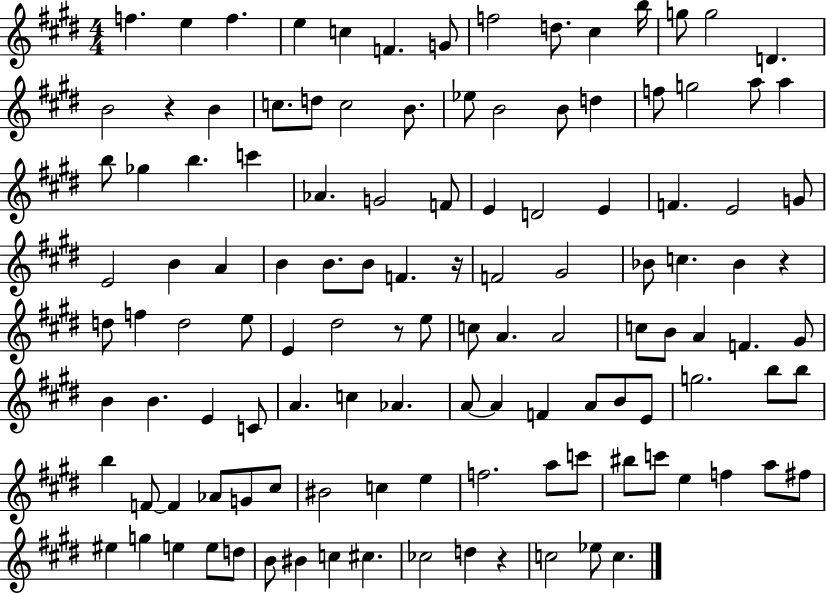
{
  \clef treble
  \numericTimeSignature
  \time 4/4
  \key e \major
  f''4. e''4 f''4. | e''4 c''4 f'4. g'8 | f''2 d''8. cis''4 b''16 | g''8 g''2 d'4. | \break b'2 r4 b'4 | c''8. d''8 c''2 b'8. | ees''8 b'2 b'8 d''4 | f''8 g''2 a''8 a''4 | \break b''8 ges''4 b''4. c'''4 | aes'4. g'2 f'8 | e'4 d'2 e'4 | f'4. e'2 g'8 | \break e'2 b'4 a'4 | b'4 b'8. b'8 f'4. r16 | f'2 gis'2 | bes'8 c''4. bes'4 r4 | \break d''8 f''4 d''2 e''8 | e'4 dis''2 r8 e''8 | c''8 a'4. a'2 | c''8 b'8 a'4 f'4. gis'8 | \break b'4 b'4. e'4 c'8 | a'4. c''4 aes'4. | a'8~ a'4 f'4 a'8 b'8 e'8 | g''2. b''8 b''8 | \break b''4 f'8~ f'4 aes'8 g'8 cis''8 | bis'2 c''4 e''4 | f''2. a''8 c'''8 | bis''8 c'''8 e''4 f''4 a''8 fis''8 | \break eis''4 g''4 e''4 e''8 d''8 | b'8 bis'4 c''4 cis''4. | ces''2 d''4 r4 | c''2 ees''8 c''4. | \break \bar "|."
}